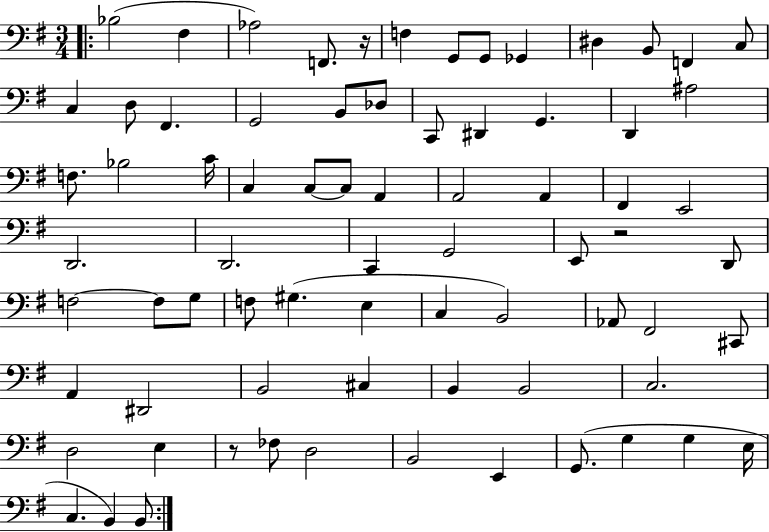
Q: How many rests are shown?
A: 3